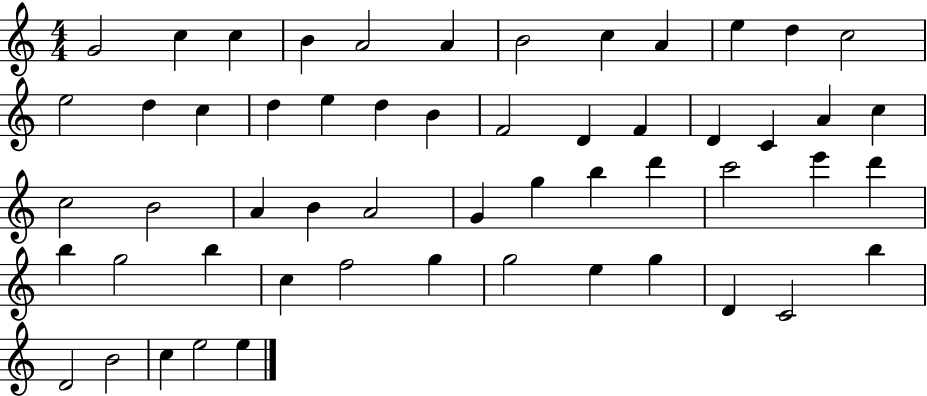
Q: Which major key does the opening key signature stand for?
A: C major